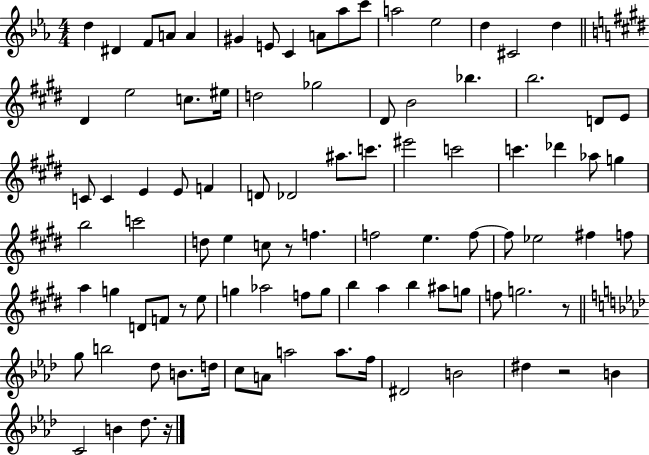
{
  \clef treble
  \numericTimeSignature
  \time 4/4
  \key ees \major
  d''4 dis'4 f'8 a'8 a'4 | gis'4 e'8 c'4 a'8 aes''8 c'''8 | a''2 ees''2 | d''4 cis'2 d''4 | \break \bar "||" \break \key e \major dis'4 e''2 c''8. eis''16 | d''2 ges''2 | dis'8 b'2 bes''4. | b''2. d'8 e'8 | \break c'8 c'4 e'4 e'8 f'4 | d'8 des'2 ais''8. c'''8. | eis'''2 c'''2 | c'''4. des'''4 aes''8 g''4 | \break b''2 c'''2 | d''8 e''4 c''8 r8 f''4. | f''2 e''4. f''8~ | f''8 ees''2 fis''4 f''8 | \break a''4 g''4 d'8 f'8 r8 e''8 | g''4 aes''2 f''8 g''8 | b''4 a''4 b''4 ais''8 g''8 | f''8 g''2. r8 | \break \bar "||" \break \key f \minor g''8 b''2 des''8 b'8. d''16 | c''8 a'8 a''2 a''8. f''16 | dis'2 b'2 | dis''4 r2 b'4 | \break c'2 b'4 des''8. r16 | \bar "|."
}